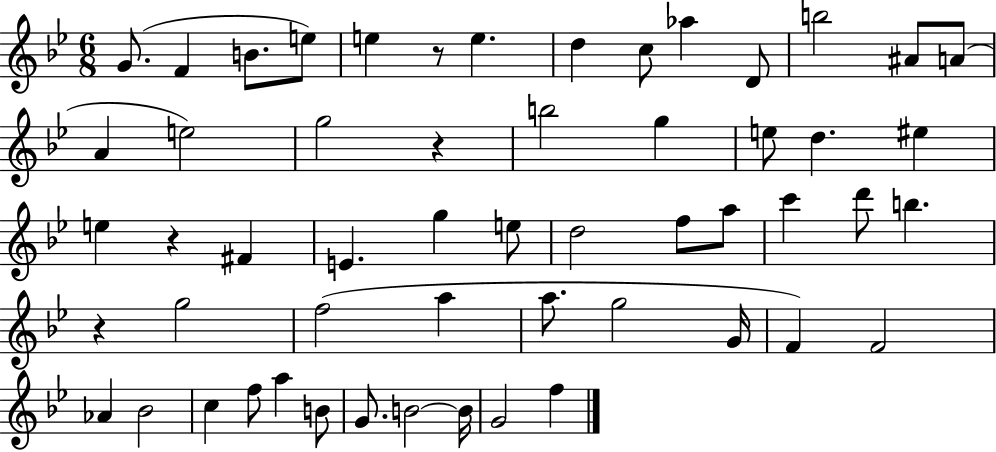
G4/e. F4/q B4/e. E5/e E5/q R/e E5/q. D5/q C5/e Ab5/q D4/e B5/h A#4/e A4/e A4/q E5/h G5/h R/q B5/h G5/q E5/e D5/q. E#5/q E5/q R/q F#4/q E4/q. G5/q E5/e D5/h F5/e A5/e C6/q D6/e B5/q. R/q G5/h F5/h A5/q A5/e. G5/h G4/s F4/q F4/h Ab4/q Bb4/h C5/q F5/e A5/q B4/e G4/e. B4/h B4/s G4/h F5/q